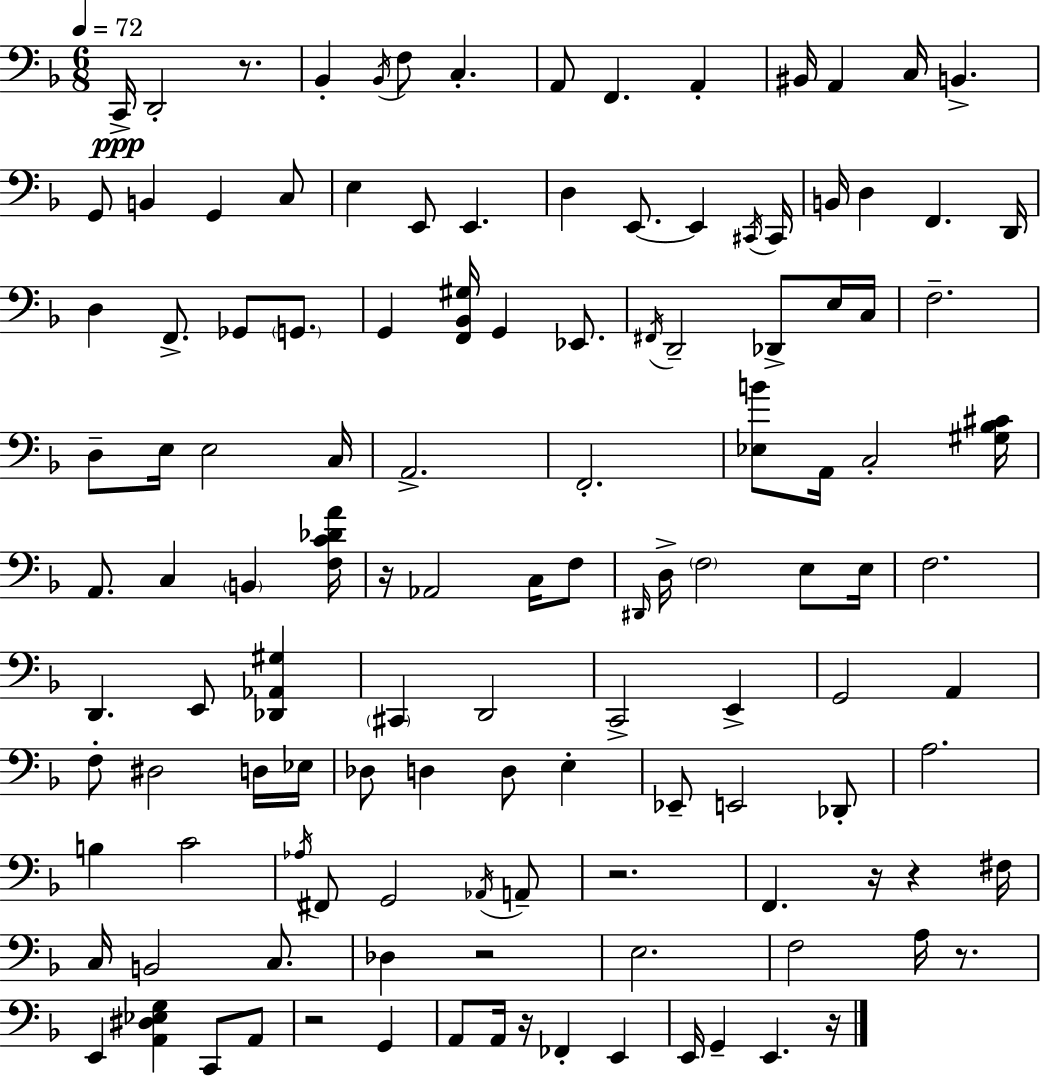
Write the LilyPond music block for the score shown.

{
  \clef bass
  \numericTimeSignature
  \time 6/8
  \key f \major
  \tempo 4 = 72
  c,16->\ppp d,2-. r8. | bes,4-. \acciaccatura { bes,16 } f8 c4.-. | a,8 f,4. a,4-. | bis,16 a,4 c16 b,4.-> | \break g,8 b,4 g,4 c8 | e4 e,8 e,4. | d4 e,8.~ e,4 \acciaccatura { cis,16 } cis,16 | b,16 d4 f,4. d,16 | \break d4 f,8.-> ges,8 \parenthesize g,8. | g,4 <f, bes, gis>16 g,4 ees,8. | \acciaccatura { fis,16 } d,2-- des,8-> e16 c16 | f2.-- | \break d8-- e16 e2 c16 | a,2.-> | f,2.-. | <ees b'>8 a,16 c2-. <gis bes cis'>16 | \break a,8. c4 \parenthesize b,4 <f c' des' a'>16 | r16 aes,2 c16 f8 | \grace { dis,16 } d16-> \parenthesize f2 e8 e16 | f2. | \break d,4. e,8 <des, aes, gis>4 | \parenthesize cis,4 d,2 | c,2-> e,4-> | g,2 a,4 | \break f8-. dis2 d16 ees16 | des8 d4 d8 e4-. | ees,8-- e,2 des,8-. | a2. | \break b4 c'2 | \acciaccatura { aes16 } fis,8 g,2 \acciaccatura { aes,16 } a,8-- | r2. | f,4. r16 r4 fis16 | \break c16 b,2 c8. | des4 r2 | e2. | f2 a16 r8. | \break e,4 <a, dis ees g>4 c,8 a,8 | r2 g,4 | a,8 a,16 r16 fes,4-. e,4 | e,16 g,4-- e,4. r16 | \break \bar "|."
}